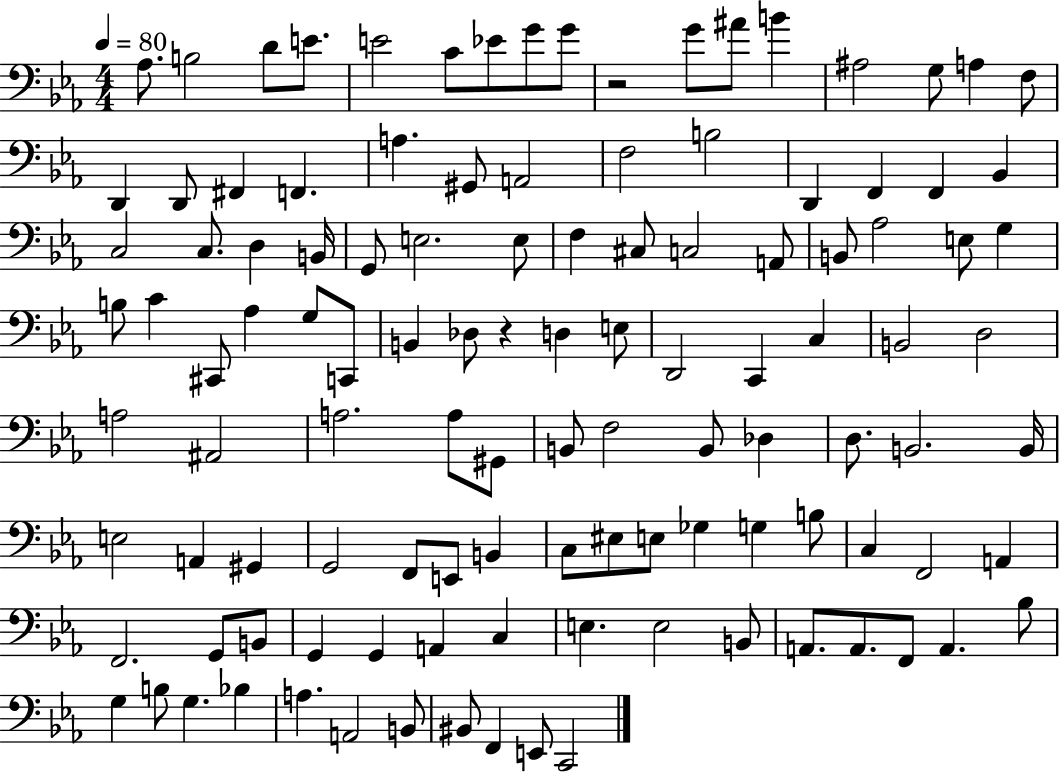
{
  \clef bass
  \numericTimeSignature
  \time 4/4
  \key ees \major
  \tempo 4 = 80
  aes8. b2 d'8 e'8. | e'2 c'8 ees'8 g'8 g'8 | r2 g'8 ais'8 b'4 | ais2 g8 a4 f8 | \break d,4 d,8 fis,4 f,4. | a4. gis,8 a,2 | f2 b2 | d,4 f,4 f,4 bes,4 | \break c2 c8. d4 b,16 | g,8 e2. e8 | f4 cis8 c2 a,8 | b,8 aes2 e8 g4 | \break b8 c'4 cis,8 aes4 g8 c,8 | b,4 des8 r4 d4 e8 | d,2 c,4 c4 | b,2 d2 | \break a2 ais,2 | a2. a8 gis,8 | b,8 f2 b,8 des4 | d8. b,2. b,16 | \break e2 a,4 gis,4 | g,2 f,8 e,8 b,4 | c8 eis8 e8 ges4 g4 b8 | c4 f,2 a,4 | \break f,2. g,8 b,8 | g,4 g,4 a,4 c4 | e4. e2 b,8 | a,8. a,8. f,8 a,4. bes8 | \break g4 b8 g4. bes4 | a4. a,2 b,8 | bis,8 f,4 e,8 c,2 | \bar "|."
}